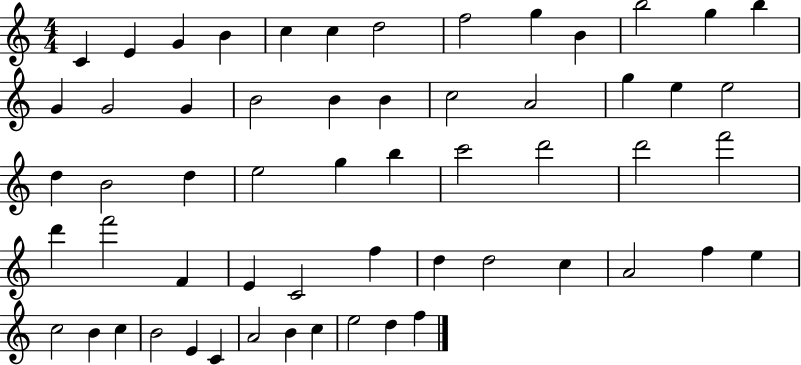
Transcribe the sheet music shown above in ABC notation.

X:1
T:
M:4/4
L:1/8
K:C
C2 E2 G2 B2 | c2 c2 d4 | f4 g2 B2 | b4 g2 b2 |
G2 G4 G2 | B4 B2 B2 | c4 A4 | g2 e2 e4 |
d2 B4 d2 | e4 g2 b2 | c'4 d'4 | d'4 f'4 |
d'2 f'4 F2 | E2 C4 f2 | d2 d4 c2 | A4 f2 e2 |
c4 B2 c2 | B4 E2 C2 | A4 B2 c2 | e4 d2 f2 |]